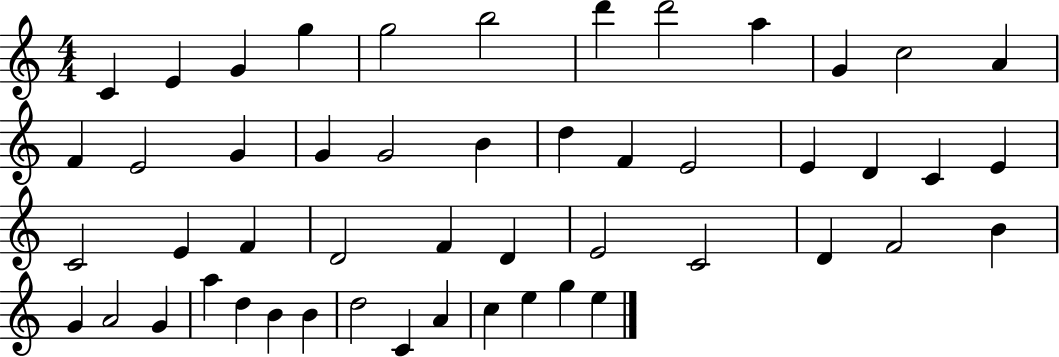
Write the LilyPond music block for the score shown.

{
  \clef treble
  \numericTimeSignature
  \time 4/4
  \key c \major
  c'4 e'4 g'4 g''4 | g''2 b''2 | d'''4 d'''2 a''4 | g'4 c''2 a'4 | \break f'4 e'2 g'4 | g'4 g'2 b'4 | d''4 f'4 e'2 | e'4 d'4 c'4 e'4 | \break c'2 e'4 f'4 | d'2 f'4 d'4 | e'2 c'2 | d'4 f'2 b'4 | \break g'4 a'2 g'4 | a''4 d''4 b'4 b'4 | d''2 c'4 a'4 | c''4 e''4 g''4 e''4 | \break \bar "|."
}